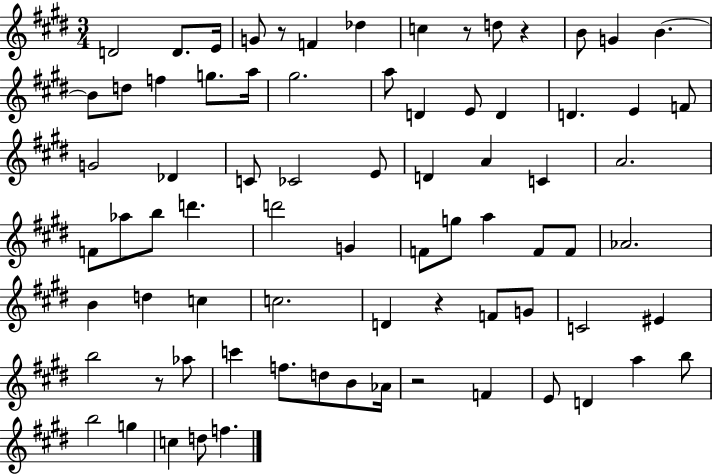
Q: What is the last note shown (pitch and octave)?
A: F5